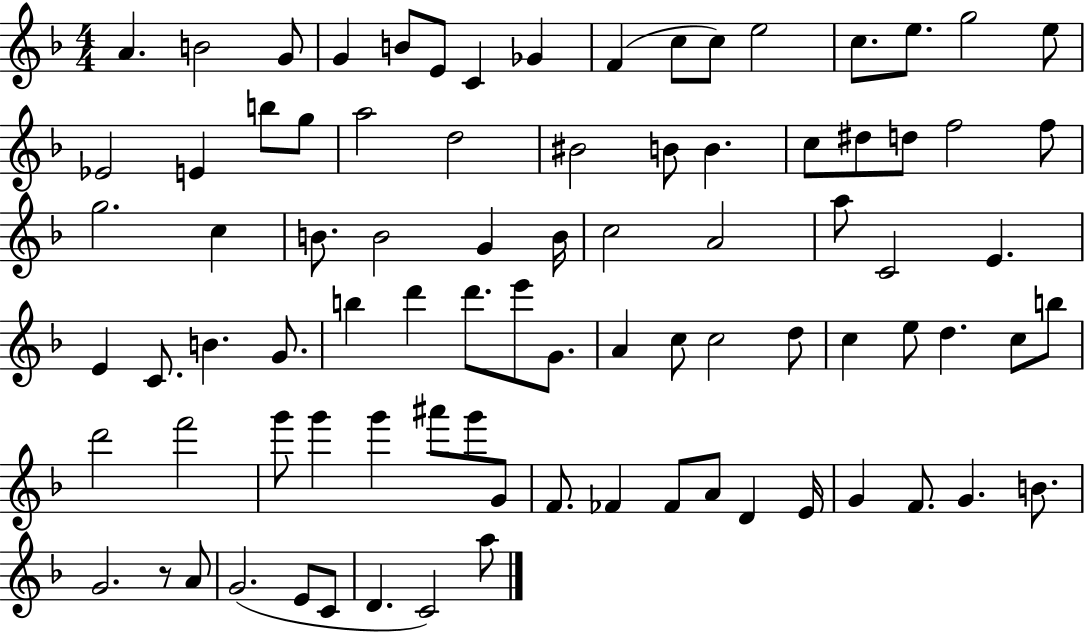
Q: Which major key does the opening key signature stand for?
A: F major